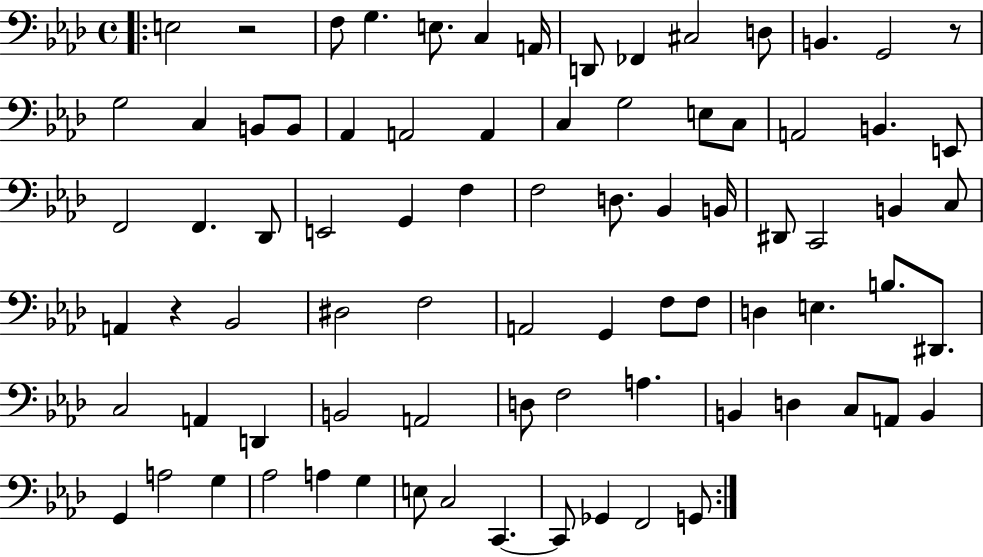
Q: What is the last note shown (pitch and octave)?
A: G2